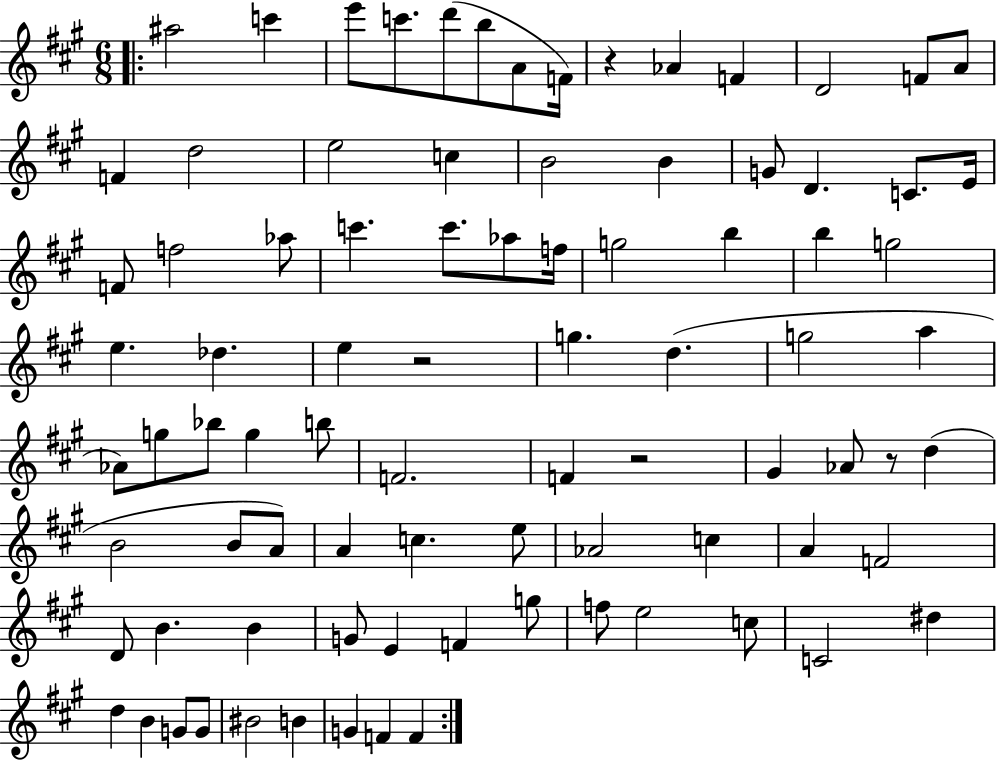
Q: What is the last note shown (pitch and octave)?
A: F4